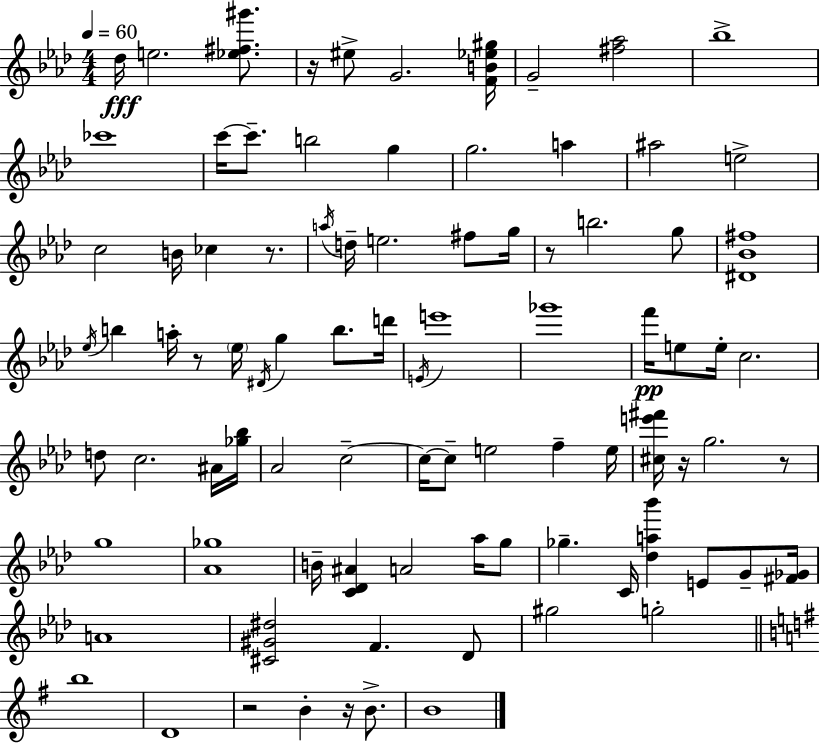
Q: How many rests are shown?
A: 8